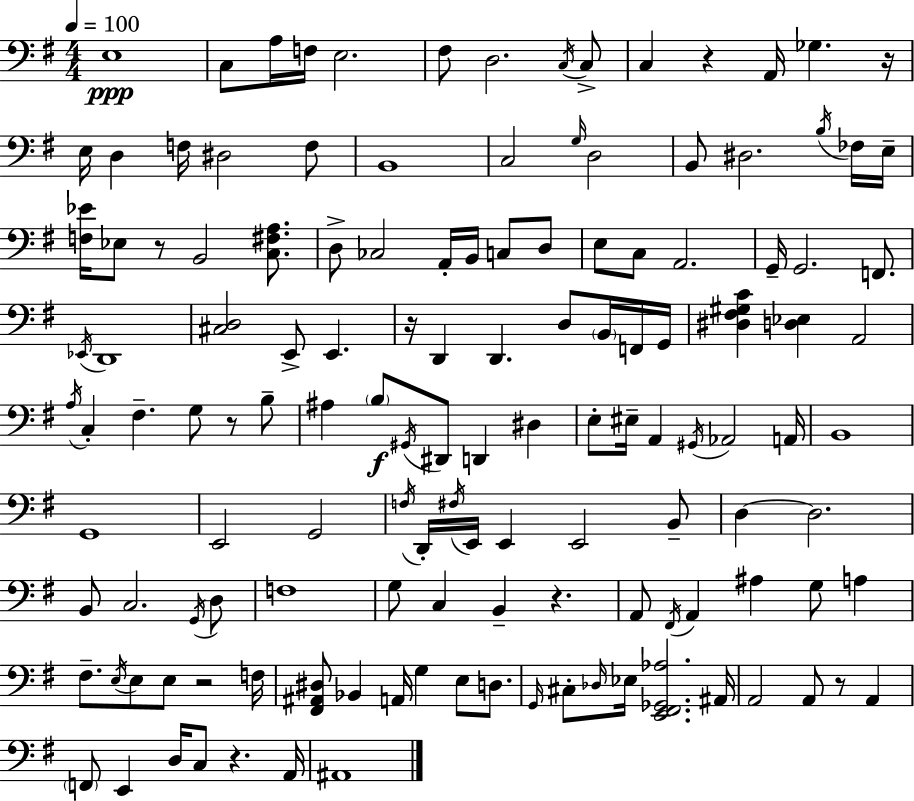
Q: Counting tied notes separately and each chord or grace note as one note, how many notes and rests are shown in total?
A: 135